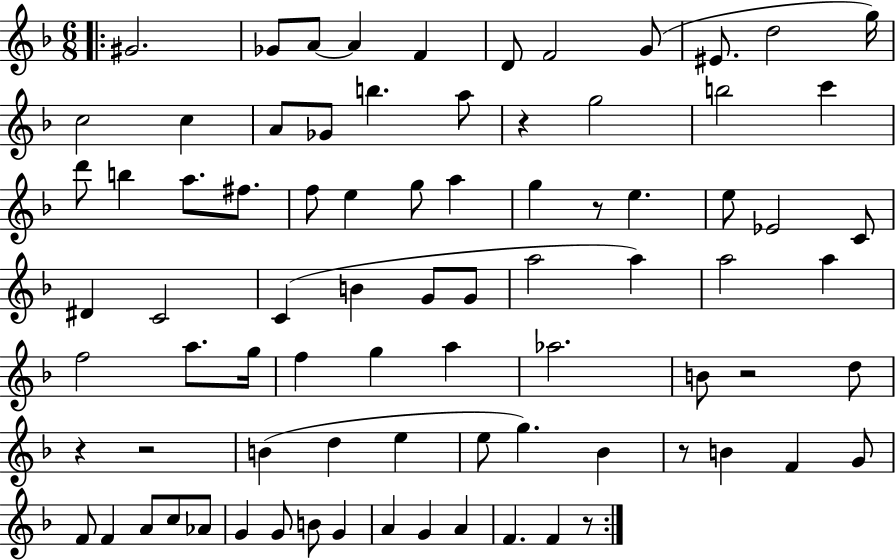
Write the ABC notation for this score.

X:1
T:
M:6/8
L:1/8
K:F
|: ^G6 | _G A- A2 F2 | D F4 (G | ^E3/2 d4 g/2) |
c4 c2 | A _G =b3 a | z2 g4 | =b4 c'2 |
d' =b2 a3/2 ^f3/2 | f e2 g a2 | g2 z e3 | e _E4 C |
^D2 C4 | (C2 =B2 G G | a4 a2) | a4 a2 |
f4 a3/2 g/2 | f2 g2 a2 | _a6 | =B z4 d |
z2 z4 | (=B2 d2 e2 | e g3) B2 | z =B2 F2 G |
F F2 A c _A | G2 G =B G2 | A2 G2 A2 | F3 F2 z :|